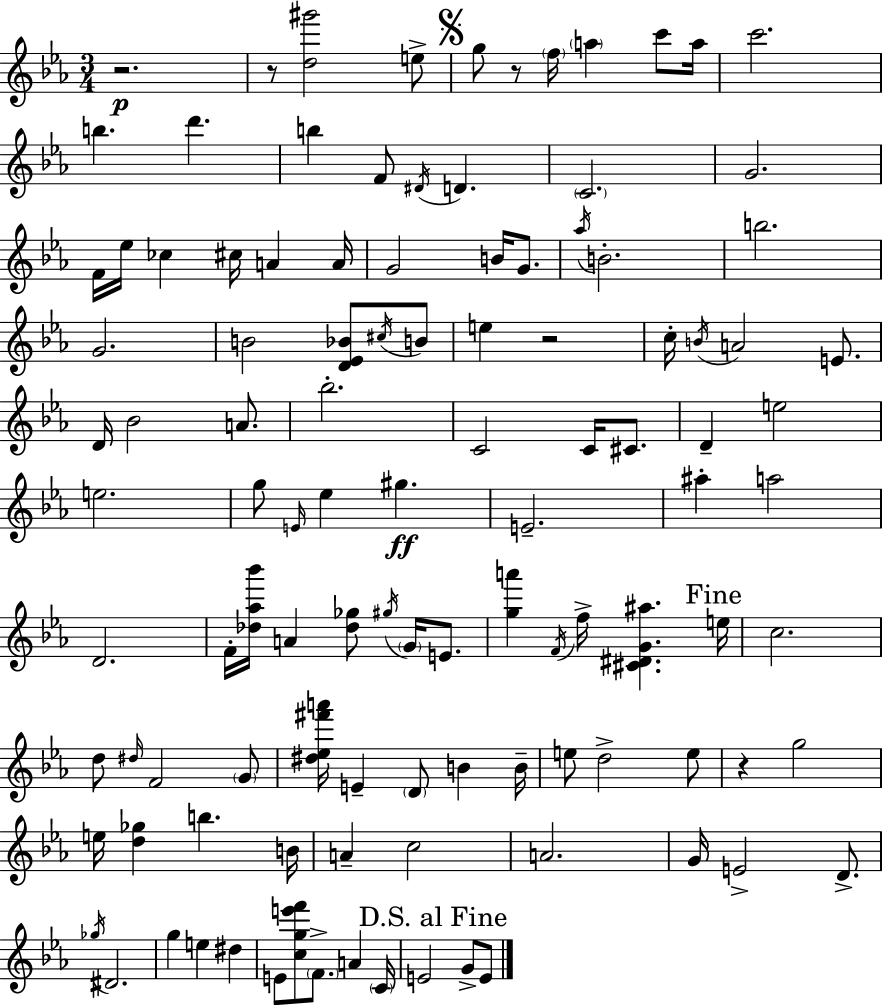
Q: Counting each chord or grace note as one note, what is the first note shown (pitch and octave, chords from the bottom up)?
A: [D5,G#6]